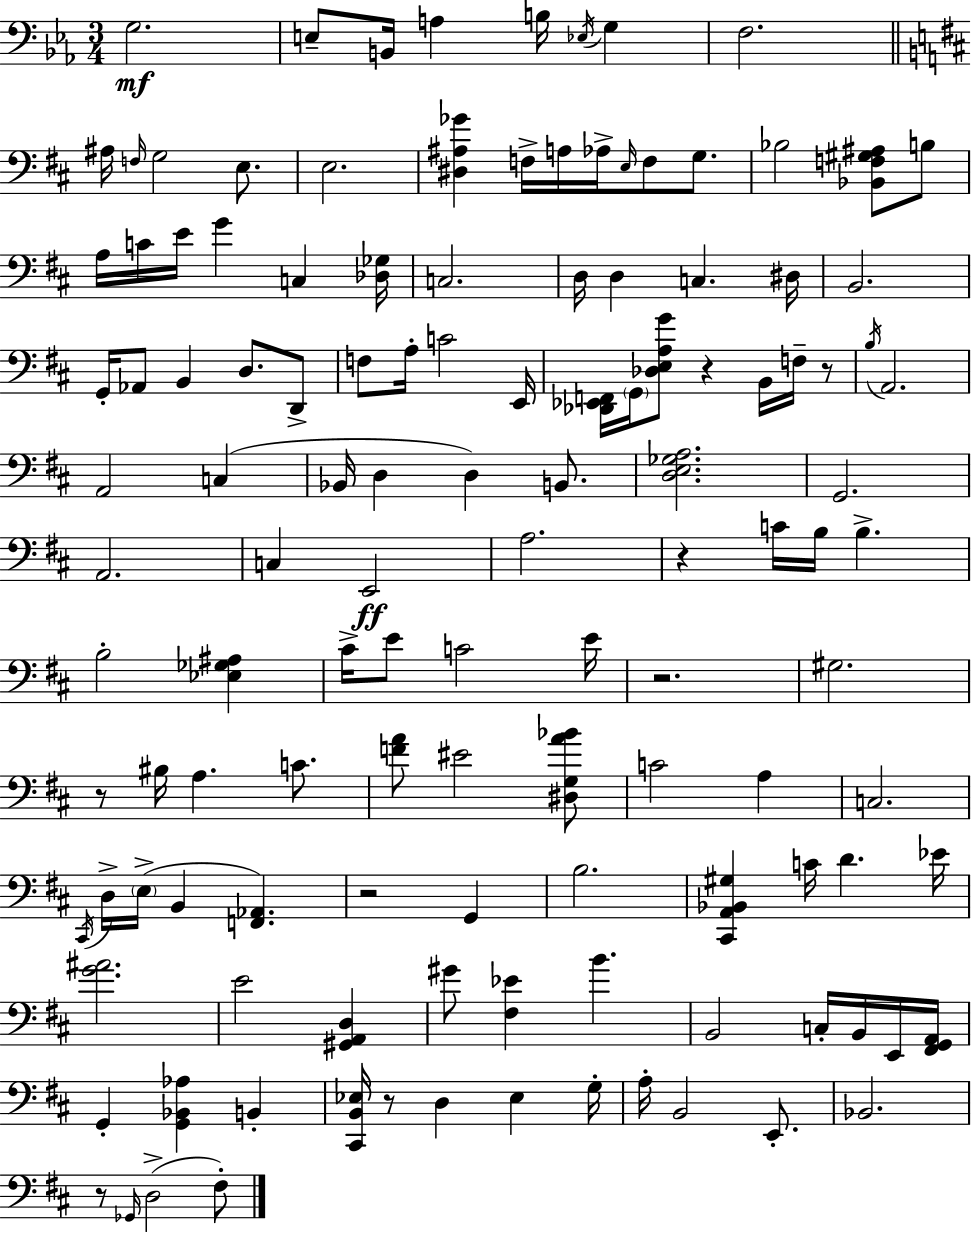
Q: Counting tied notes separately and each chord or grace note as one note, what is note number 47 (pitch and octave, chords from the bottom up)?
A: [Db3,E3,A3,G4]